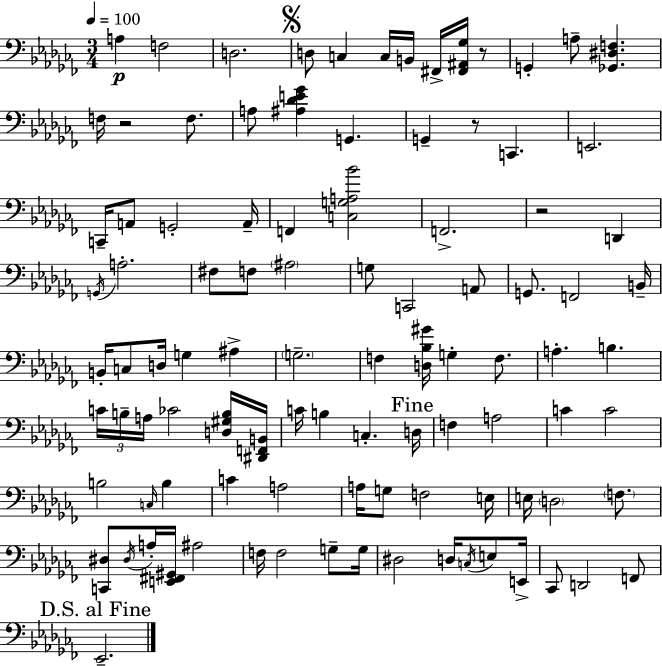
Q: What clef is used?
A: bass